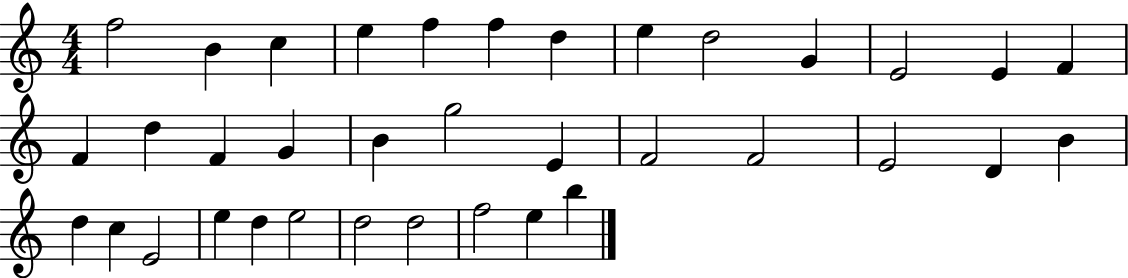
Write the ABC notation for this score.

X:1
T:
M:4/4
L:1/8
K:C
f4 B2 c2 | e2 f2 f2 d2 | e2 d4 G2 | E4 E2 F2 |
F2 d2 F2 G2 | B2 g4 E2 | F4 F4 | E4 D2 B2 |
d2 c2 E4 | e2 d2 e4 | d4 d4 | f4 e2 b2 |]